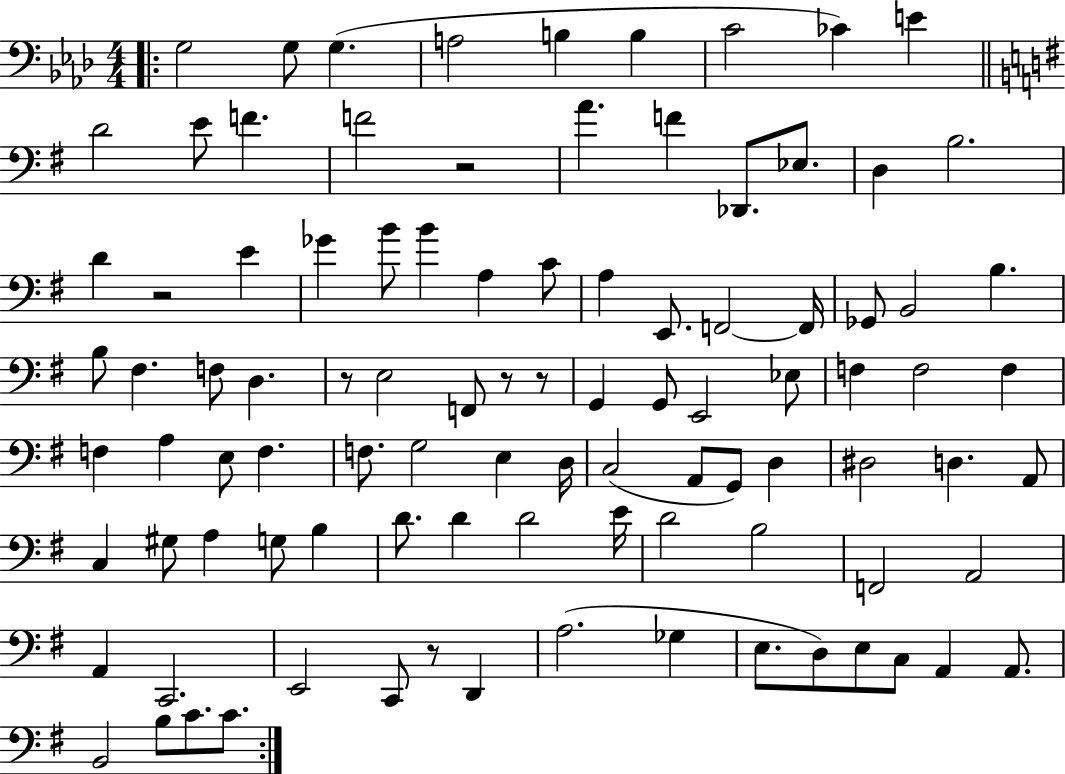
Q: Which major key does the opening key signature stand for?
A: Ab major